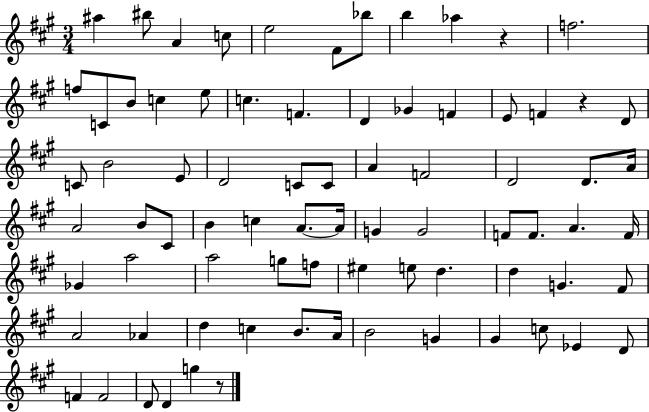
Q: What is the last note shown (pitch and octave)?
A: G5